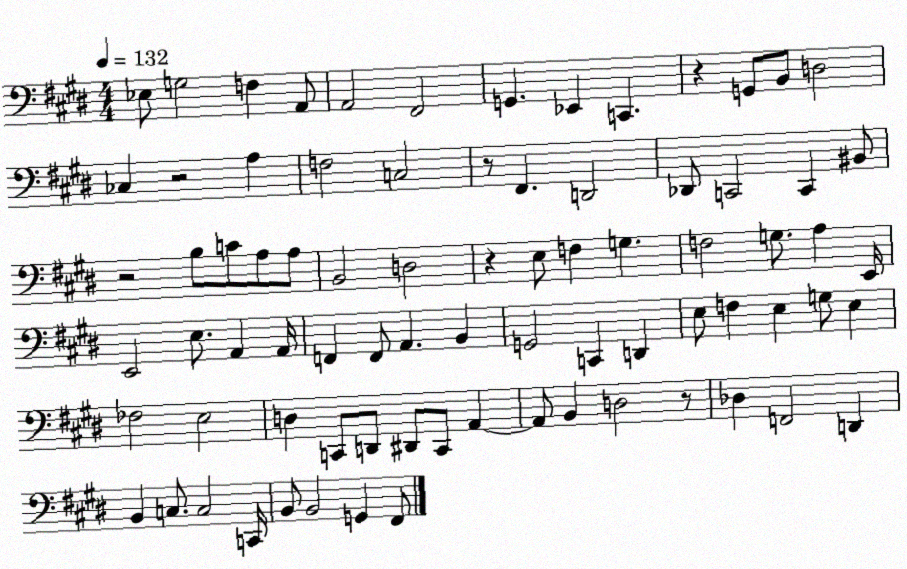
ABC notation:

X:1
T:
M:4/4
L:1/8
Q:1/4=132
K:E clef=bass
_E, =G,4 =F,2 A,, | A,,4 F,,4 | =G,,3 _E,,2 =C,,3 | z2 =G,, B,, =D,4 |
_C,2 z4 A,2 | =F,4 =C,4 | z F,,3 =D,,4 | _D,, =C,,4 =C,,2 ^B,, |
z4 B, =C A, A, | B,,4 =D,4 | z2 E, =F,2 =G,3 | =F,4 =G,3/2 A,2 E,,/2 |
E,,4 E,3/2 A,,2 A,,/2 | =F,,2 =F,, A,,3 B,,2 | =G,,4 =C,,2 =D,,2 | E, =F,2 E,2 =G, E,2 |
_F,4 E,4 | =D,2 =C,, =D,, ^D,, =C,, A,,2- | A,, B,,2 =D,4 z | _D,2 =F,,4 =D,,2 |
B,,2 =C,3/2 =C,4 =C,,/2 | B,, B,,4 =G,,2 F,, |]